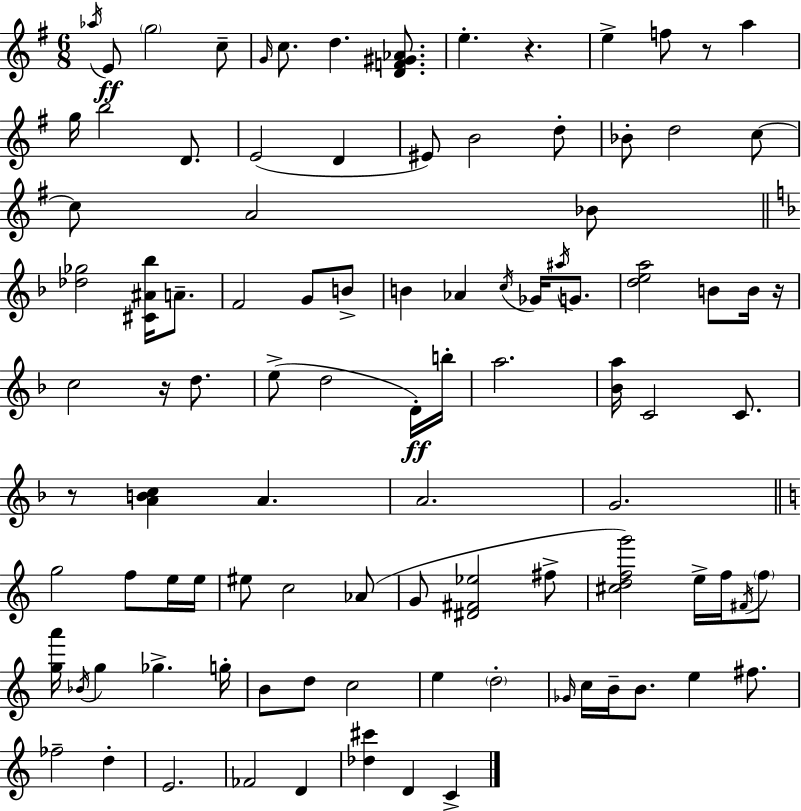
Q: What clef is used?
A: treble